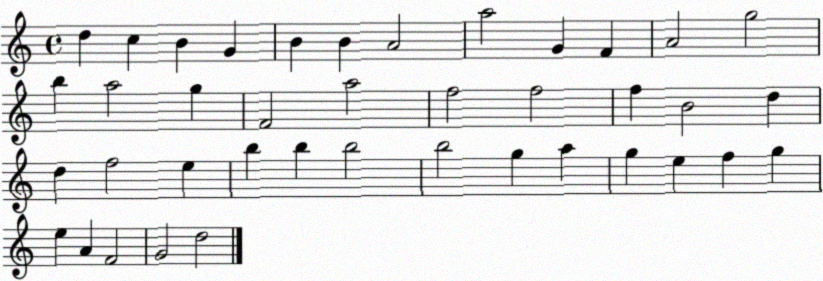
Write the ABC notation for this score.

X:1
T:
M:C
L:1/8
K:C
d2 c2 B2 G2 | B2 B2 A4 | a4 G2 F2 | A4 g4 |
b2 a4 g2 | F4 a4 | f4 f4 | f2 B4 d2 |
d2 f4 e2 | b2 b2 b4 | b4 g2 a2 | g2 e2 f2 g2 |
e2 A2 F4 | G4 d4 |]